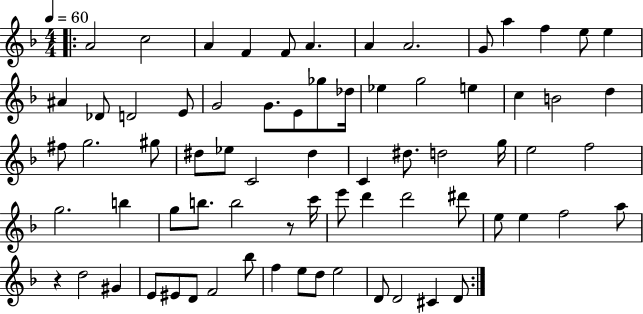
{
  \clef treble
  \numericTimeSignature
  \time 4/4
  \key f \major
  \tempo 4 = 60
  \repeat volta 2 { \bar ".|:" a'2 c''2 | a'4 f'4 f'8 a'4. | a'4 a'2. | g'8 a''4 f''4 e''8 e''4 | \break ais'4 des'8 d'2 e'8 | g'2 g'8. e'8 ges''8 des''16 | ees''4 g''2 e''4 | c''4 b'2 d''4 | \break fis''8 g''2. gis''8 | dis''8 ees''8 c'2 dis''4 | c'4 dis''8. d''2 g''16 | e''2 f''2 | \break g''2. b''4 | g''8 b''8. b''2 r8 c'''16 | e'''8 d'''4 d'''2 dis'''8 | e''8 e''4 f''2 a''8 | \break r4 d''2 gis'4 | e'8 eis'8 d'8 f'2 bes''8 | f''4 e''8 d''8 e''2 | d'8 d'2 cis'4 d'8 | \break }
}